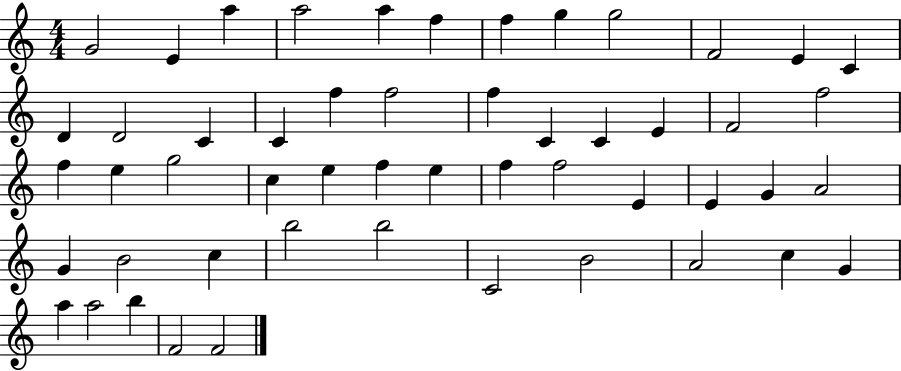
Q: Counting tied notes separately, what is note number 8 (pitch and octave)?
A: G5